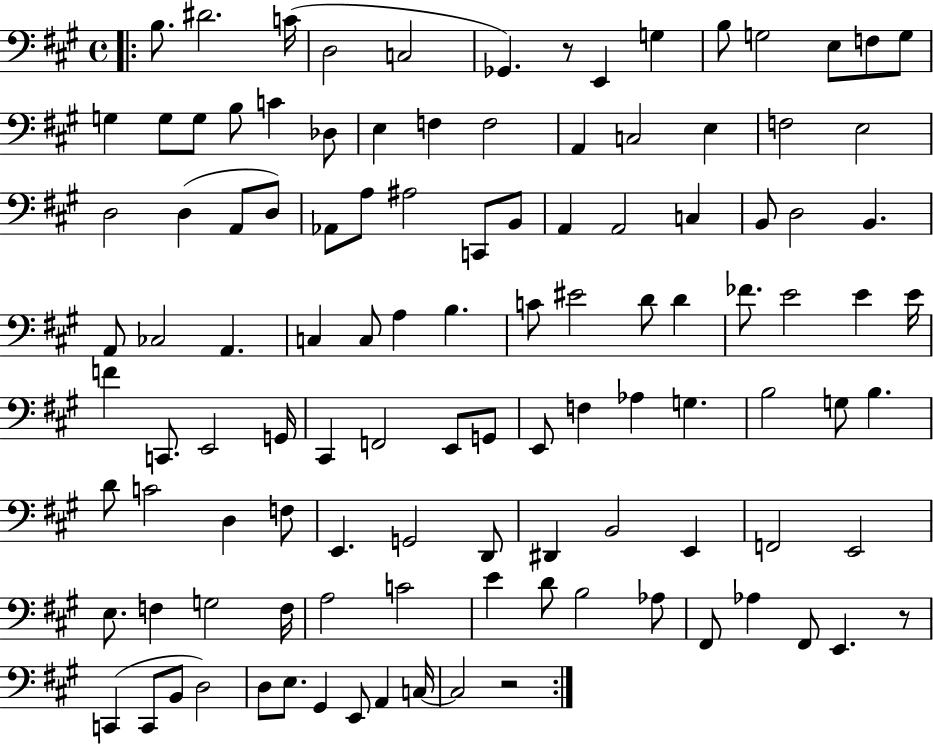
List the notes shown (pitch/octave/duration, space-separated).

B3/e. D#4/h. C4/s D3/h C3/h Gb2/q. R/e E2/q G3/q B3/e G3/h E3/e F3/e G3/e G3/q G3/e G3/e B3/e C4/q Db3/e E3/q F3/q F3/h A2/q C3/h E3/q F3/h E3/h D3/h D3/q A2/e D3/e Ab2/e A3/e A#3/h C2/e B2/e A2/q A2/h C3/q B2/e D3/h B2/q. A2/e Cb3/h A2/q. C3/q C3/e A3/q B3/q. C4/e E#4/h D4/e D4/q Fb4/e. E4/h E4/q E4/s F4/q C2/e. E2/h G2/s C#2/q F2/h E2/e G2/e E2/e F3/q Ab3/q G3/q. B3/h G3/e B3/q. D4/e C4/h D3/q F3/e E2/q. G2/h D2/e D#2/q B2/h E2/q F2/h E2/h E3/e. F3/q G3/h F3/s A3/h C4/h E4/q D4/e B3/h Ab3/e F#2/e Ab3/q F#2/e E2/q. R/e C2/q C2/e B2/e D3/h D3/e E3/e. G#2/q E2/e A2/q C3/s C3/h R/h